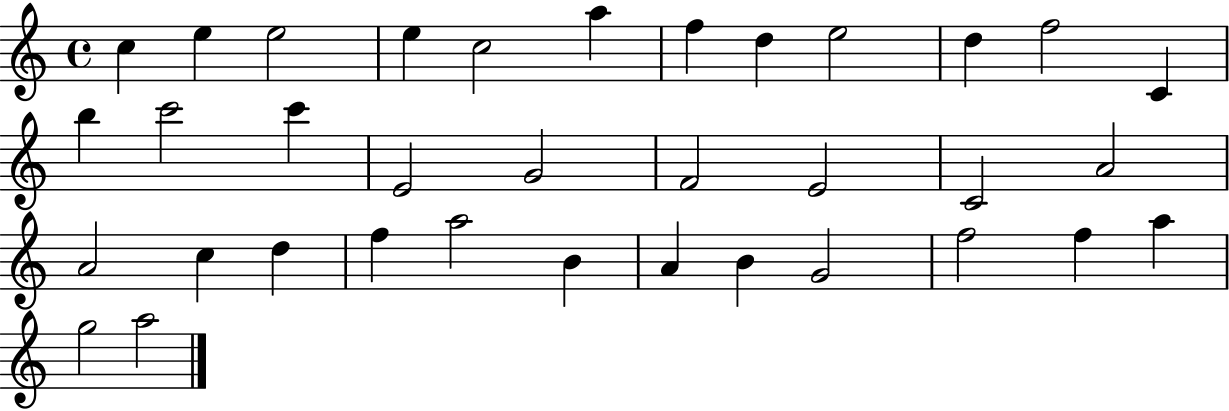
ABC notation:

X:1
T:
M:C
L:1/8
K:C
c2 e2 e4 | e2 c4 a2 | f2 d2 e4 | d2 f4 C2 |
b2 c'4 c'2 | E4 G4 | F4 E4 | C4 A4 |
A4 c2 d2 | f2 a4 B2 | A2 B2 G4 | f4 f2 a2 |
g4 a4 |]